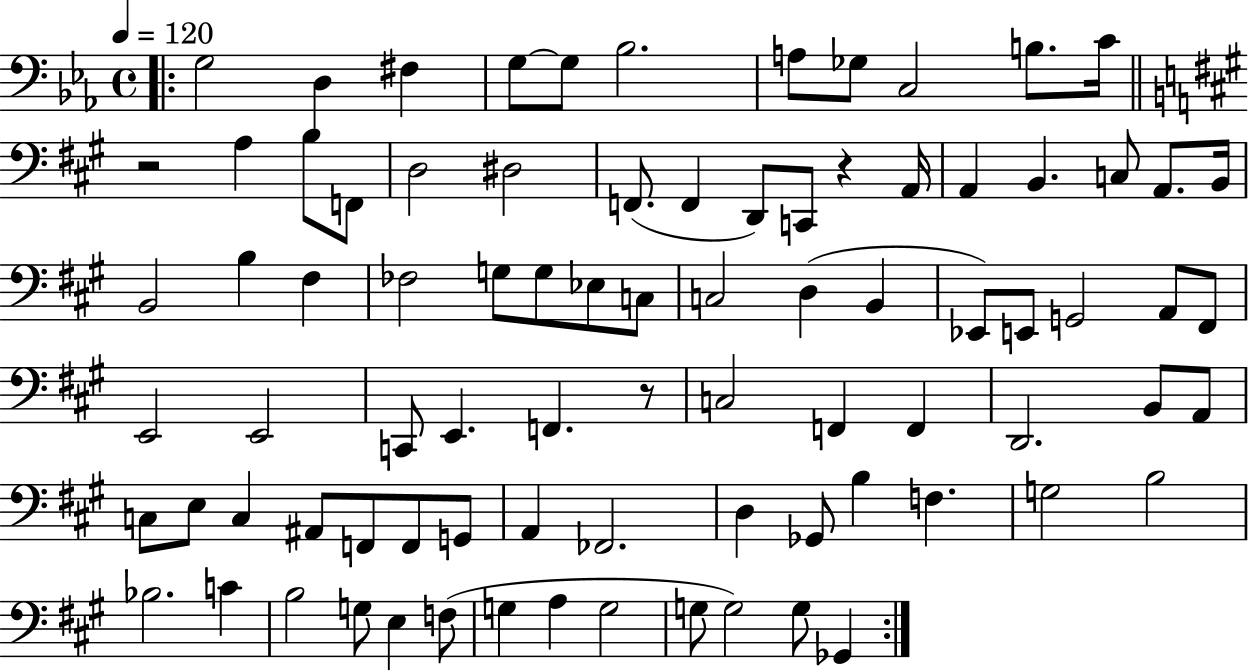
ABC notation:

X:1
T:
M:C
L:1/8
Q:1/4=120
K:Eb clef=bass
|: G,4 D,2 ^F,2 | G,- G, B,6 | =A, _G, C,4 =B,3/2 C/2 ||
K:A clef=bass
z4 A,2 B, =F,, | D,4 ^D,4 | (=F,,3/2 =F,,2 D,,) =C,, z2 A,,/2 | A,,2 B,,3 =C, A,,3/2 B,,/2 |
B,,4 B,2 F,2 | _F,4 =G, =G, _E, =C, | =C,4 (D,2 B,,2 | _E,,) =E,, =G,,4 A,, F,, |
E,,4 E,,4 | =C,, E,,3 =F,,3 z | =C,4 =F,,2 =F,,2 | D,,6 B,, A,, |
=C, E, =C,2 ^A,, =F,, =F,, =G,, | A,,2 _F,,6 | D,2 _G,, B,2 =F,3 | =G,4 B,4 |
_B,6 =C2 | B,4 =G, E,2 (=F, | =G,2 A,2 =G,4 | =G, =G,4) =G, _G,,2 :|